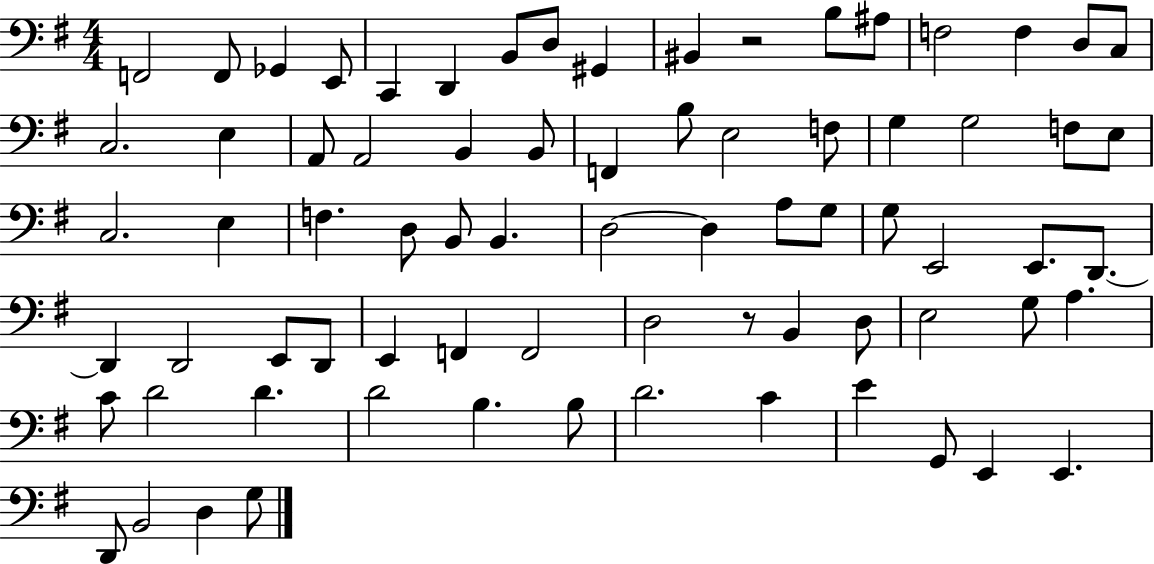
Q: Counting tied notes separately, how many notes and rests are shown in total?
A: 75